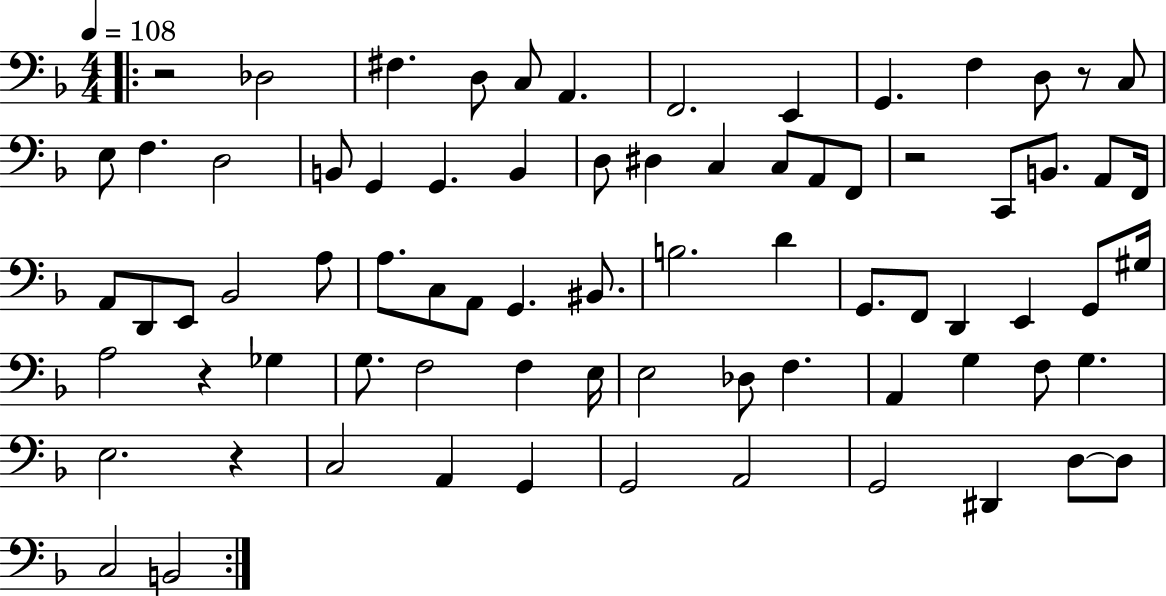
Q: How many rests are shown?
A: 5